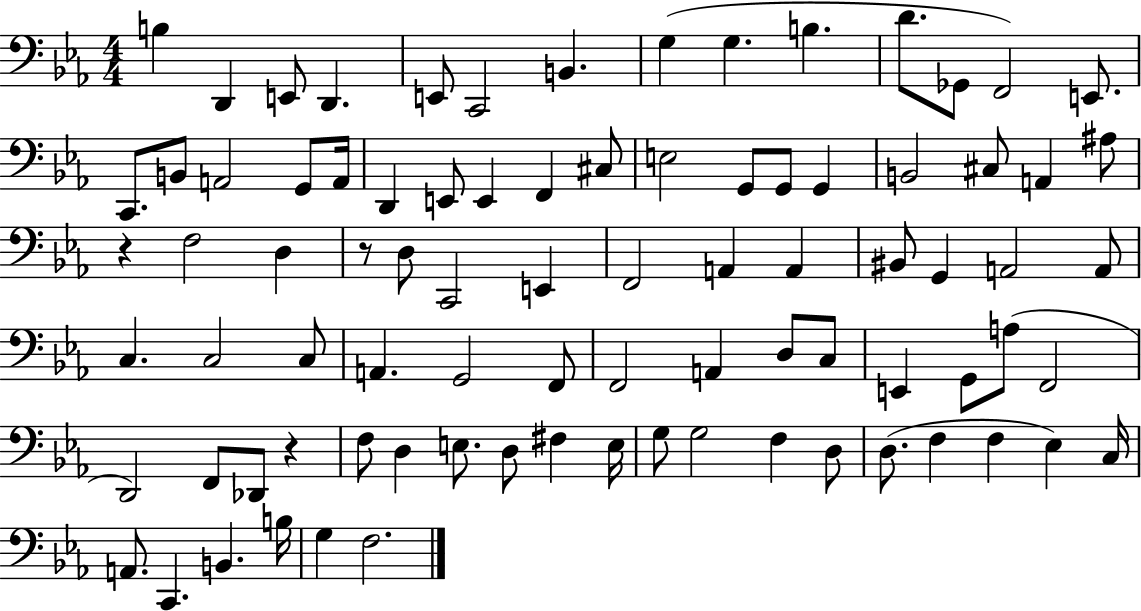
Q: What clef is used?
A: bass